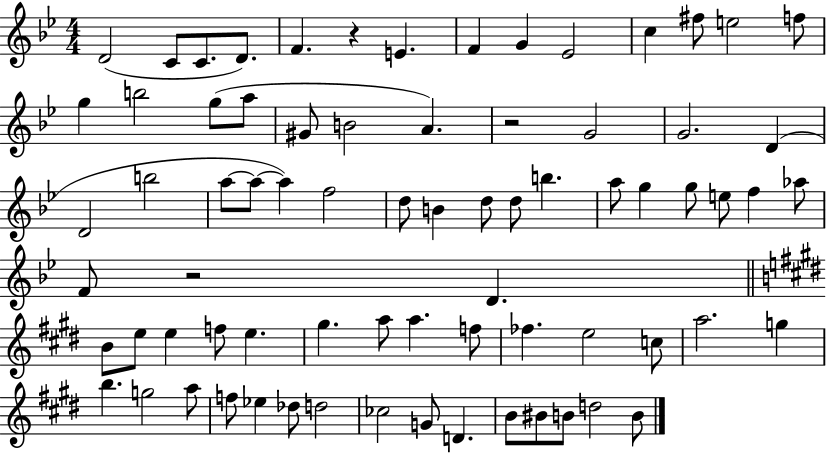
X:1
T:
M:4/4
L:1/8
K:Bb
(D4 C C3/2 D3/2) | F3 z2 =E3 | F2 G2 E4 | c2 ^f =e4 =f |
g2 =b4 (g a | ^G =B4 A3) | z4 G4 | G6 (D2 |
D4 =b4 | a- a- a2) f4 | d =B2 d d =b3 | a g2 g =e f2 _a |
F z4 D3 ||
K:E
B e e2 =f e3 | g3 a a3 =f | _f3 e4 =c | a6 =g2 |
b3 =g4 a | =f _e2 _d =d4 | _c4 =G =D3 | B ^B =B =d4 =B |]